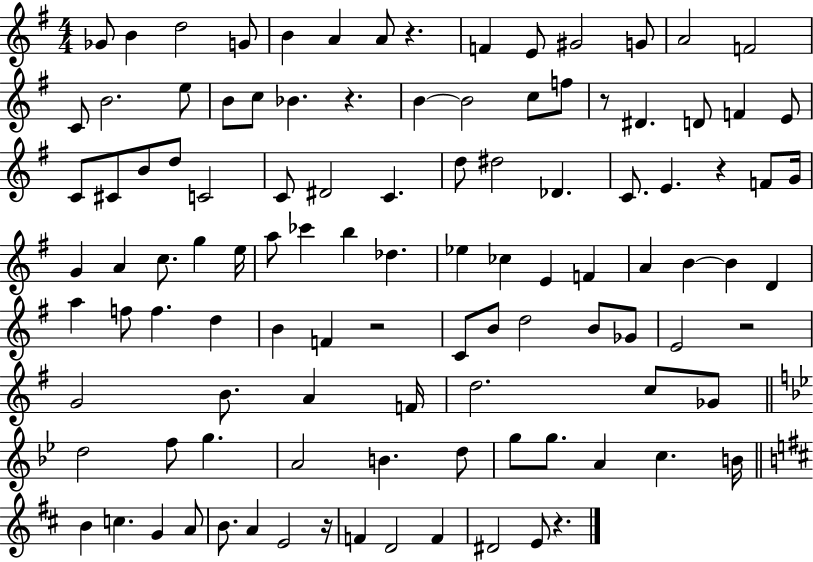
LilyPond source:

{
  \clef treble
  \numericTimeSignature
  \time 4/4
  \key g \major
  ges'8 b'4 d''2 g'8 | b'4 a'4 a'8 r4. | f'4 e'8 gis'2 g'8 | a'2 f'2 | \break c'8 b'2. e''8 | b'8 c''8 bes'4. r4. | b'4~ b'2 c''8 f''8 | r8 dis'4. d'8 f'4 e'8 | \break c'8 cis'8 b'8 d''8 c'2 | c'8 dis'2 c'4. | d''8 dis''2 des'4. | c'8. e'4. r4 f'8 g'16 | \break g'4 a'4 c''8. g''4 e''16 | a''8 ces'''4 b''4 des''4. | ees''4 ces''4 e'4 f'4 | a'4 b'4~ b'4 d'4 | \break a''4 f''8 f''4. d''4 | b'4 f'4 r2 | c'8 b'8 d''2 b'8 ges'8 | e'2 r2 | \break g'2 b'8. a'4 f'16 | d''2. c''8 ges'8 | \bar "||" \break \key bes \major d''2 f''8 g''4. | a'2 b'4. d''8 | g''8 g''8. a'4 c''4. b'16 | \bar "||" \break \key d \major b'4 c''4. g'4 a'8 | b'8. a'4 e'2 r16 | f'4 d'2 f'4 | dis'2 e'8 r4. | \break \bar "|."
}